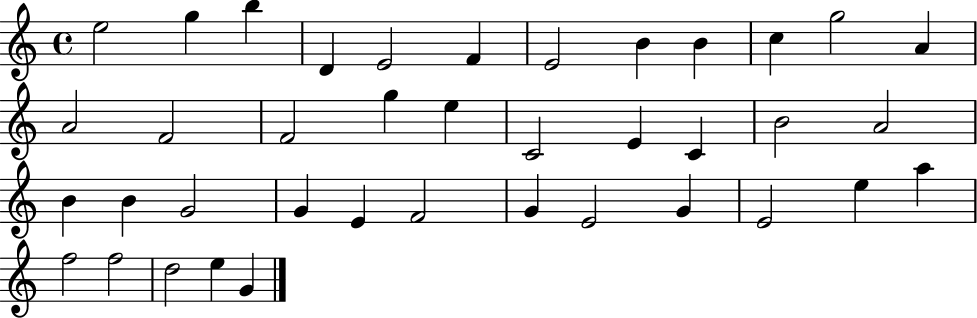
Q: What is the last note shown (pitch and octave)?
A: G4